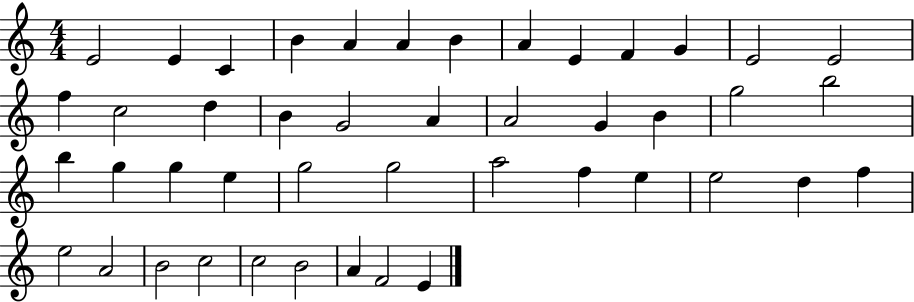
{
  \clef treble
  \numericTimeSignature
  \time 4/4
  \key c \major
  e'2 e'4 c'4 | b'4 a'4 a'4 b'4 | a'4 e'4 f'4 g'4 | e'2 e'2 | \break f''4 c''2 d''4 | b'4 g'2 a'4 | a'2 g'4 b'4 | g''2 b''2 | \break b''4 g''4 g''4 e''4 | g''2 g''2 | a''2 f''4 e''4 | e''2 d''4 f''4 | \break e''2 a'2 | b'2 c''2 | c''2 b'2 | a'4 f'2 e'4 | \break \bar "|."
}